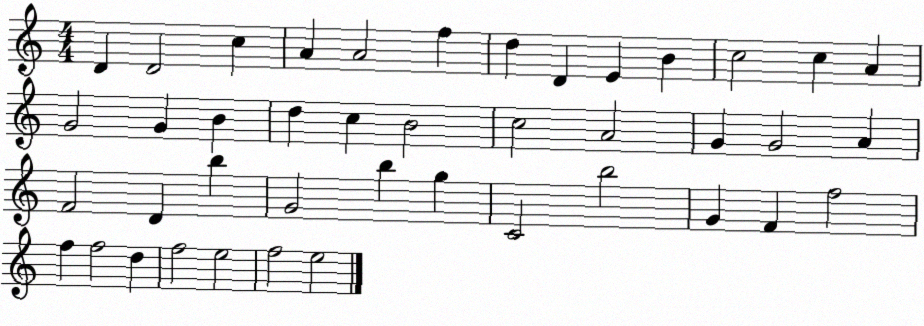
X:1
T:
M:4/4
L:1/8
K:C
D2 D4 c2 | A2 A4 f2 | d2 D2 E2 B2 | c4 c2 A2 |
G4 G2 B2 | d2 c2 B4 | c4 A4 | G2 G4 A2 |
F4 D2 b2 | G4 b2 g2 | C4 b4 | G2 F2 f4 |
f2 f4 d2 | f4 e4 | f4 e4 |]